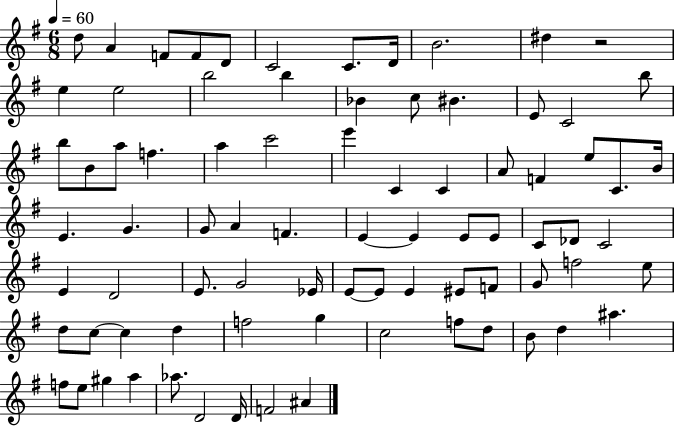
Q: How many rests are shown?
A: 1